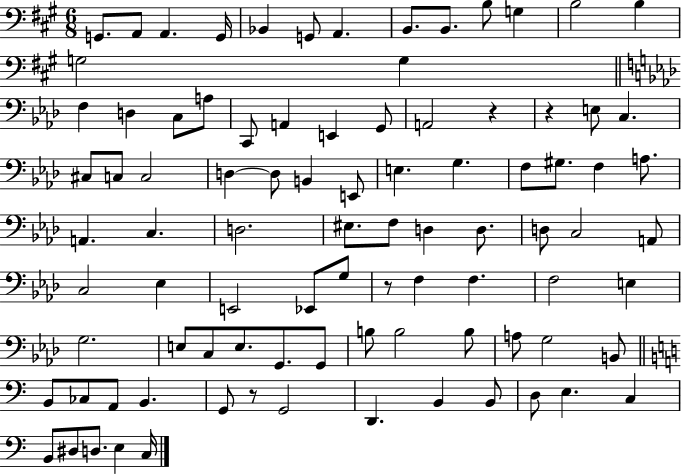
{
  \clef bass
  \numericTimeSignature
  \time 6/8
  \key a \major
  g,8. a,8 a,4. g,16 | bes,4 g,8 a,4. | b,8. b,8. b8 g4 | b2 b4 | \break g2 g4 | \bar "||" \break \key f \minor f4 d4 c8 a8 | c,8 a,4 e,4 g,8 | a,2 r4 | r4 e8 c4. | \break cis8 c8 c2 | d4~ d8 b,4 e,8 | e4. g4. | f8 gis8. f4 a8. | \break a,4. c4. | d2. | eis8. f8 d4 d8. | d8 c2 a,8 | \break c2 ees4 | e,2 ees,8 g8 | r8 f4 f4. | f2 e4 | \break g2. | e8 c8 e8. g,8. g,8 | b8 b2 b8 | a8 g2 b,8 | \break \bar "||" \break \key c \major b,8 ces8 a,8 b,4. | g,8 r8 g,2 | d,4. b,4 b,8 | d8 e4. c4 | \break b,8 dis8 d8. e4 c16 | \bar "|."
}